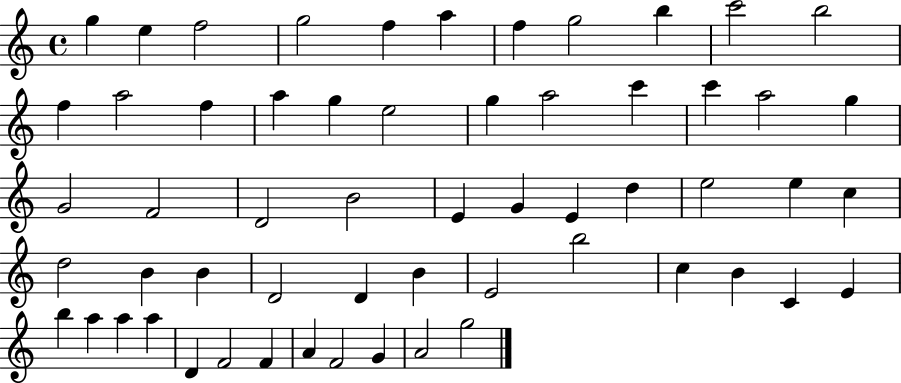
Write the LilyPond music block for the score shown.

{
  \clef treble
  \time 4/4
  \defaultTimeSignature
  \key c \major
  g''4 e''4 f''2 | g''2 f''4 a''4 | f''4 g''2 b''4 | c'''2 b''2 | \break f''4 a''2 f''4 | a''4 g''4 e''2 | g''4 a''2 c'''4 | c'''4 a''2 g''4 | \break g'2 f'2 | d'2 b'2 | e'4 g'4 e'4 d''4 | e''2 e''4 c''4 | \break d''2 b'4 b'4 | d'2 d'4 b'4 | e'2 b''2 | c''4 b'4 c'4 e'4 | \break b''4 a''4 a''4 a''4 | d'4 f'2 f'4 | a'4 f'2 g'4 | a'2 g''2 | \break \bar "|."
}